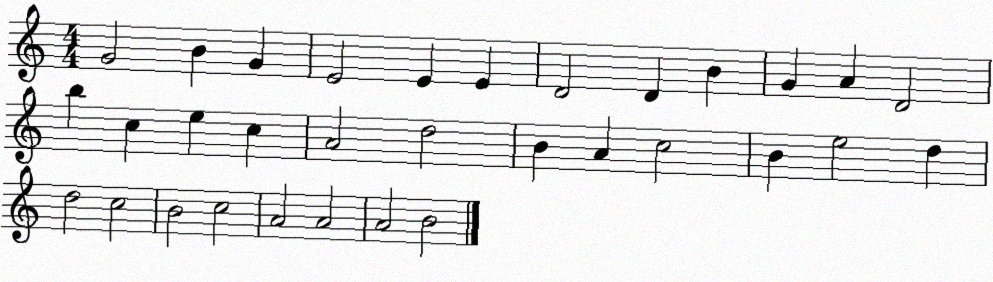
X:1
T:
M:4/4
L:1/8
K:C
G4 B2 G2 | E4 E2 E2 | D4 D2 B2 | G2 A2 D4 |
b2 c2 e2 c2 | A4 d4 | B2 A2 c4 | B2 e4 d2 |
d4 c4 | B4 c4 | A4 A4 | A4 B4 |]